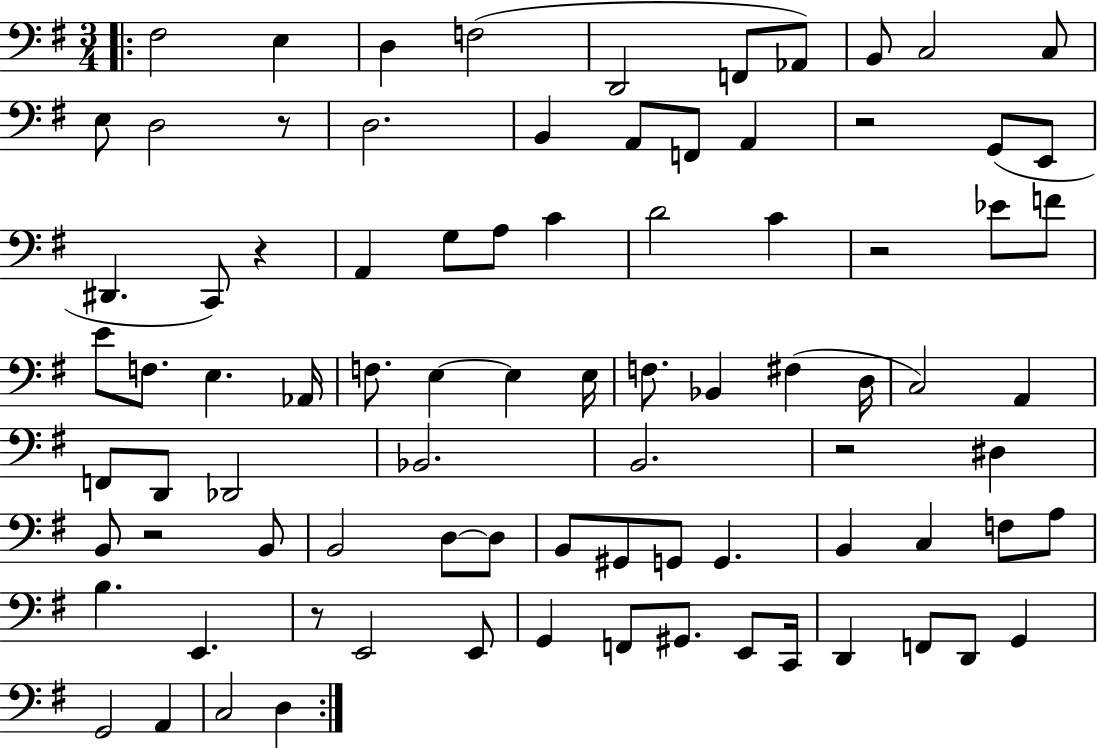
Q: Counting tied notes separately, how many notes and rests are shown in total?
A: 86